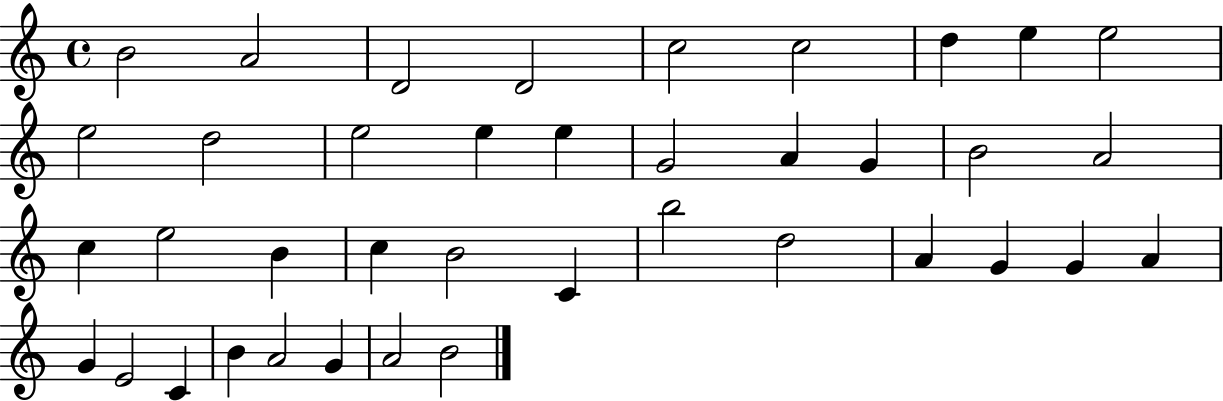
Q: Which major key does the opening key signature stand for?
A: C major